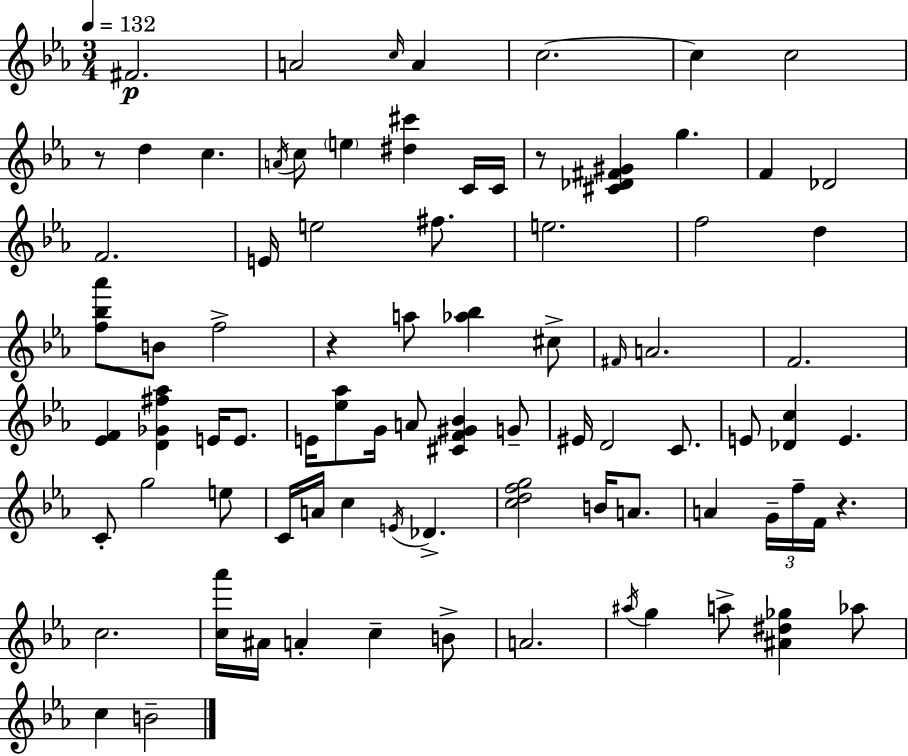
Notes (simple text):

F#4/h. A4/h {C5/s} A4/q C5/h. C5/q C5/h R/e D5/q C5/q. {A4/s} C5/e E5/q [D#5,C#6]/q C4/s C4/s R/e [C#4,Db4,F#4,G#4]/q G5/q. F4/q Db4/h F4/h. E4/s E5/h F#5/e. E5/h. F5/h D5/q [F5,Bb5,Ab6]/e B4/e F5/h R/q A5/e [Ab5,Bb5]/q C#5/e {F#4/s} A4/h. F4/h. [Eb4,F4]/q [D4,Gb4,F#5,Ab5]/q E4/s E4/e. E4/s [Eb5,Ab5]/e G4/s A4/e [C#4,F4,G#4,Bb4]/q G4/e E#4/s D4/h C4/e. E4/e [Db4,C5]/q E4/q. C4/e G5/h E5/e C4/s A4/s C5/q {E4/s} Db4/q. [C5,D5,F5,G5]/h B4/s A4/e. A4/q 3(G4/s F5/s F4/s) R/q. C5/h. [C5,Ab6]/s A#4/s A4/q C5/q B4/e A4/h. {A#5/s} G5/q A5/e [A#4,D#5,Gb5]/q Ab5/e C5/q B4/h